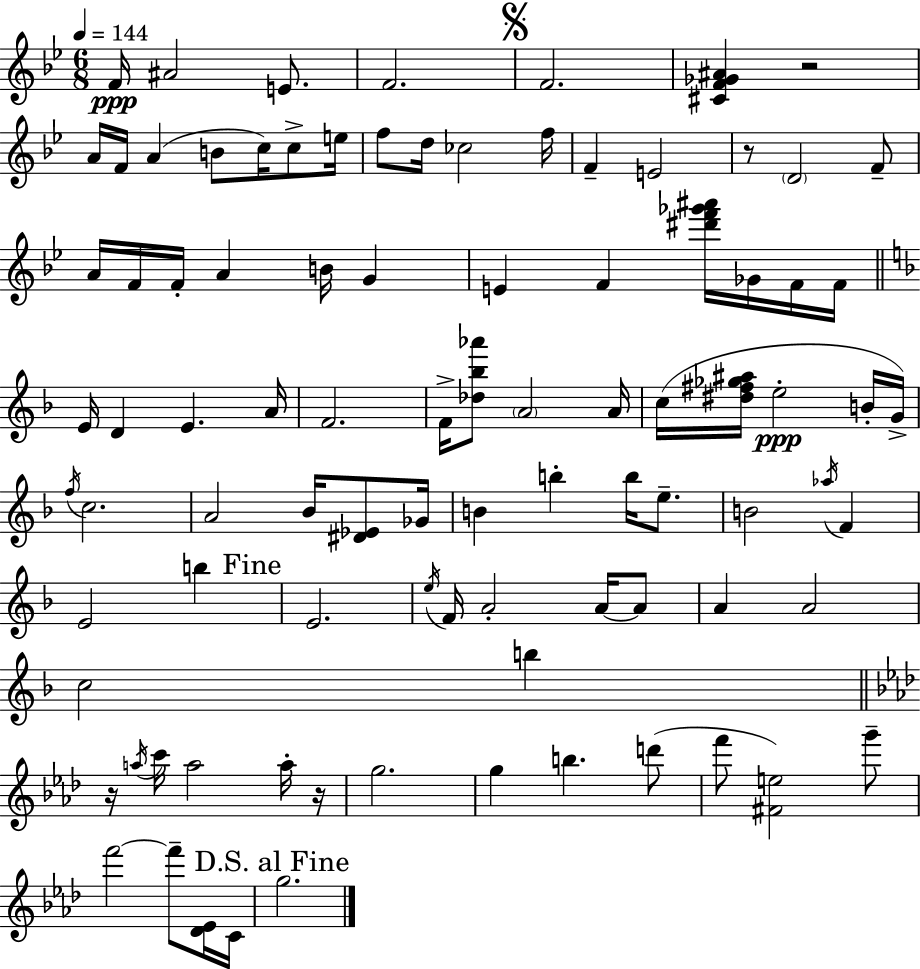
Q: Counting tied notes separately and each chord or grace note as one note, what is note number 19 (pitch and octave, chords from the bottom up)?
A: E4